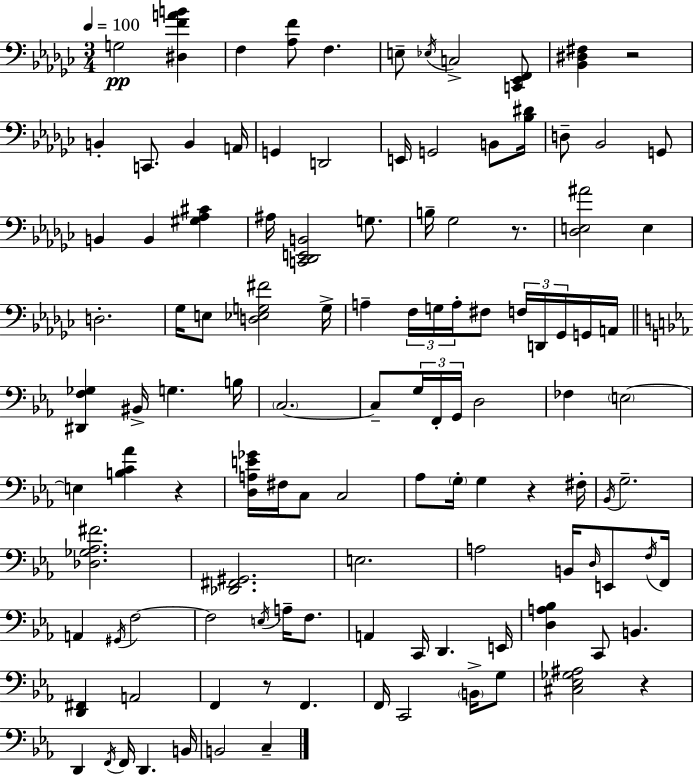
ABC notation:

X:1
T:
M:3/4
L:1/8
Q:1/4=100
K:Ebm clef=bass
!pp!=G,4 [^D,F=A=B]2 | F,2 [A,F] F,3 | !tenuto!=E, {/_E,/2} !accent!=C,4 [=C,,_E,,F,,] | [B,,^D,^F,]2 z4 |
.=B,,2 =C,,3/2 =B,,2 =A,,/2 | =G,,2 =D,,4 | =E,,/2 =G,,4 =B,, [_B,^D]/2 | !tenuto!=D, B,,4 =G,, |
=B,,2 =B,,2 [^G,A,^C]2 | ^A,/2 [=C,,D,,=E,,=B,,]4 =G,3/2 | !tenuto!=B,/2 G,4 z3/2 | [D,=E,^A]4 =E,2 |
.=D,6 | G,/2 =E, [=D,_E,=G,^F]4 !accent!=G,/2 | !tenuto!=A,2 (3F,/2 =G,/2 .=A,/2 ^F, (3=F,/2 =D,,/2 _G,,/2 =G,,/2 =A,,/2 ||
K:Eb clef=bass
[^D,,F,_G,]2 !accent!^B,,/2 =G,3 =B,/2 | C,6- | !tenuto!C, (3G,/2 .F,,/2 G,,/2 D,4 | _F,2 =E,4- |
=E,2 [=B,CA]2 z2 | [D,=A,=E_G]/2 ^F,/2 C, C,4 | A, .G,/2 G,2 z2 .^F,/2 | {/B,,/2} !tenuto!G,6 |
[_D,_G,A,^F]6 | [_D,,^F,,^G,,]6 | =E,6 | =A,4 =B,,/2 {D,/2} =E,, {/F,/2} F,,/2 |
=A,,2 {/^G,,/2} F,4- | F,4 {/=E,/2} !tenuto!=A,/2 F,3/2 | =A,,2 C,,/2 D,,3 =E,,/2 | [D,=A,B,]2 C,, =B,,3 |
[D,,^F,,]2 =A,,4 | F,,2 z F,,3 | F,,/2 C,,4 !accent!=B,,/2 G, | [^C,E,_G,^A,]4 z2 |
D,,2 {/F,,/2} F,,/2 D,,3 =B,,/2 | =B,,4 !tenuto!C,2 |]